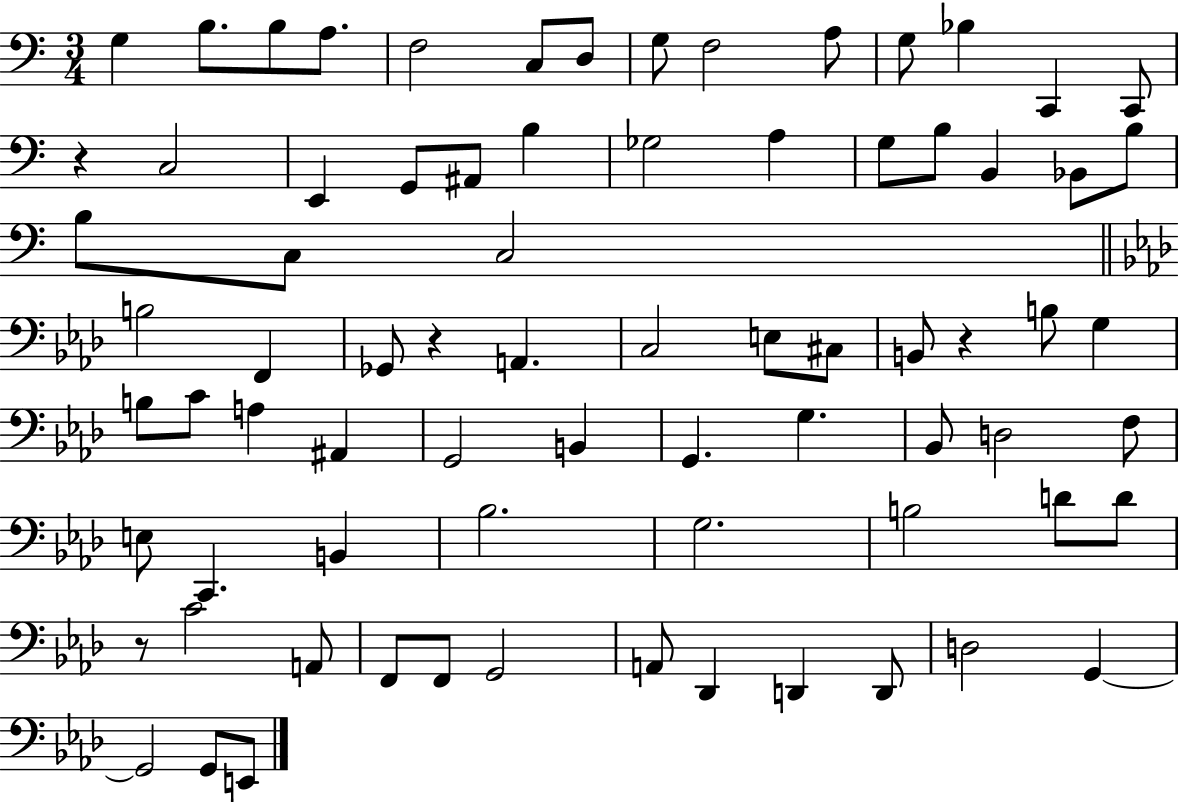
X:1
T:
M:3/4
L:1/8
K:C clef=bass
G,2 B,3/2 B, A,3/2 | F,4 C, D, | G, F,4 A, | G, _B,2 C,,2 C,, |
z2 C,4 | E,,2 G,, ^A,, B,2 | _G,4 A,2 | G, B, B,,2 _B,, =B, |
B, C, C,4 ||
K:Ab clef=bass
=B,4 F,,2 | _G,, z2 =A,,3 | C,4 =E, ^C, | =B,, z2 =B, G,2 |
=B, C =A,2 ^A,,2 | G,,4 =B,,2 | G,,3 G,3 | B,, =D,4 F, |
=E, C,,3 =B,,2 | B,6 | G,6 | =B,4 =D =D |
z C4 =A,, | F,, F,, G,,4 | =A,, D,,2 =D,,2 =D,, | =D,4 G,,2- |
G,,4 G,, =E,, |]